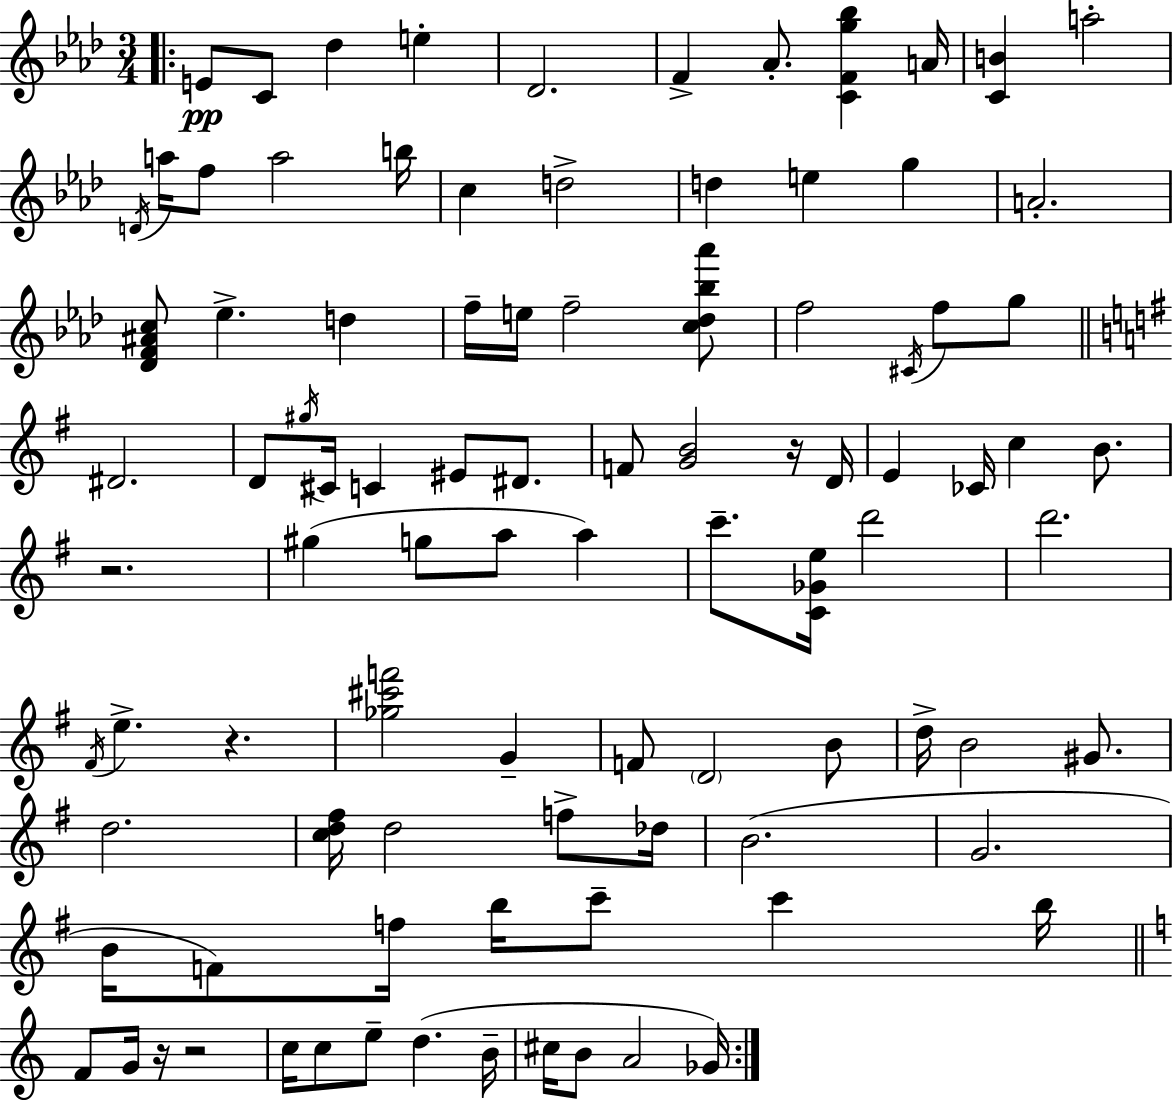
{
  \clef treble
  \numericTimeSignature
  \time 3/4
  \key f \minor
  \repeat volta 2 { \bar ".|:" e'8\pp c'8 des''4 e''4-. | des'2. | f'4-> aes'8.-. <c' f' g'' bes''>4 a'16 | <c' b'>4 a''2-. | \break \acciaccatura { d'16 } a''16 f''8 a''2 b''16 | c''4 d''2-> | d''4 e''4 g''4 | a'2.-. | \break <des' f' ais' c''>8 ees''4.-> d''4 | f''16-- e''16 f''2-- <c'' des'' bes'' aes'''>8 | f''2 \acciaccatura { cis'16 } f''8 g''8 | \bar "||" \break \key e \minor dis'2. | d'8 \acciaccatura { gis''16 } cis'16 c'4 eis'8 dis'8. | f'8 <g' b'>2 r16 d'16 | e'4 ces'16 c''4 b'8. | \break r2. | gis''4( g''8 a''8 a''4) | c'''8.-- <c' ges' e''>16 d'''2 | d'''2. | \break \acciaccatura { fis'16 } e''4.-> r4. | <ges'' cis''' f'''>2 g'4-- | f'8 \parenthesize d'2 b'8 | d''16-> b'2 gis'8. | \break d''2. | <c'' d'' fis''>16 d''2 f''8-> des''16 | b'2.( | g'2. | \break b'16 f'8) f''16 b''16 c'''8-- c'''4 b''16 | \bar "||" \break \key a \minor f'8 g'16 r16 r2 | c''16 c''8 e''8-- d''4.( b'16-- | cis''16 b'8 a'2 ges'16) | }
}